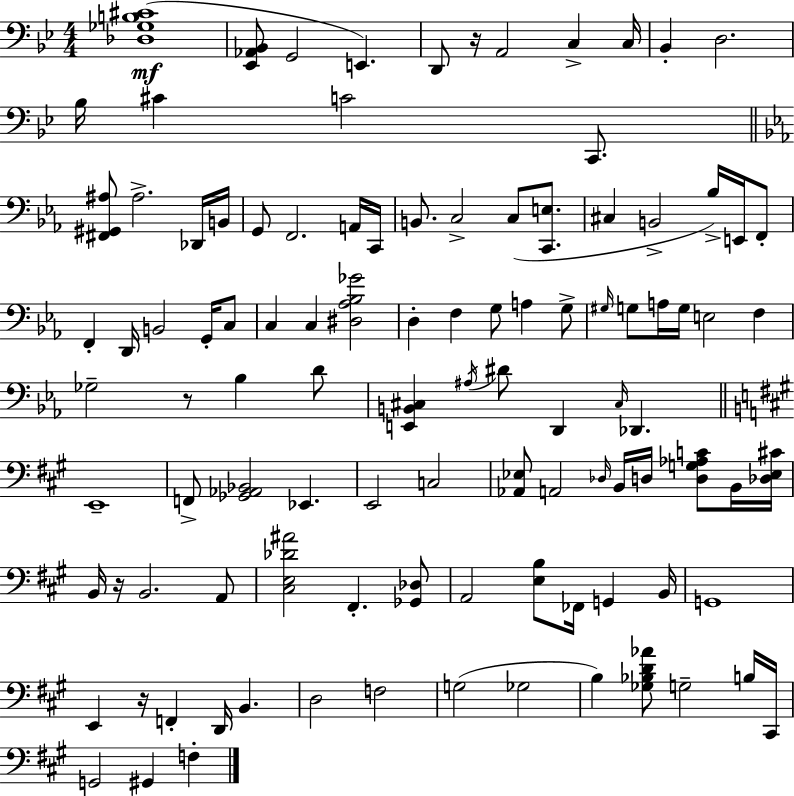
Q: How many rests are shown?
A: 4